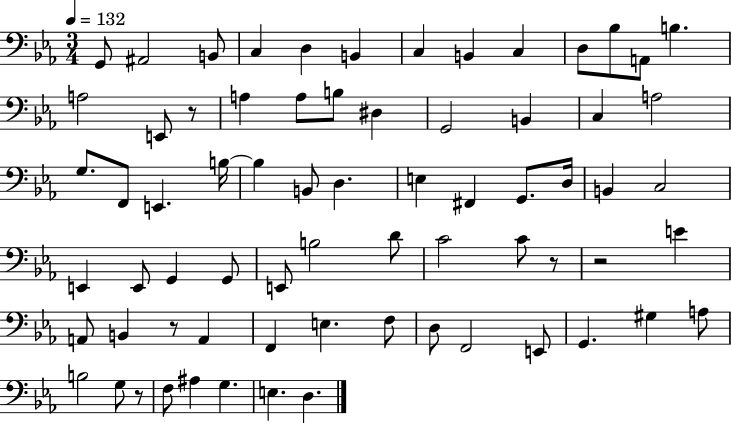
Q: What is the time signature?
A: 3/4